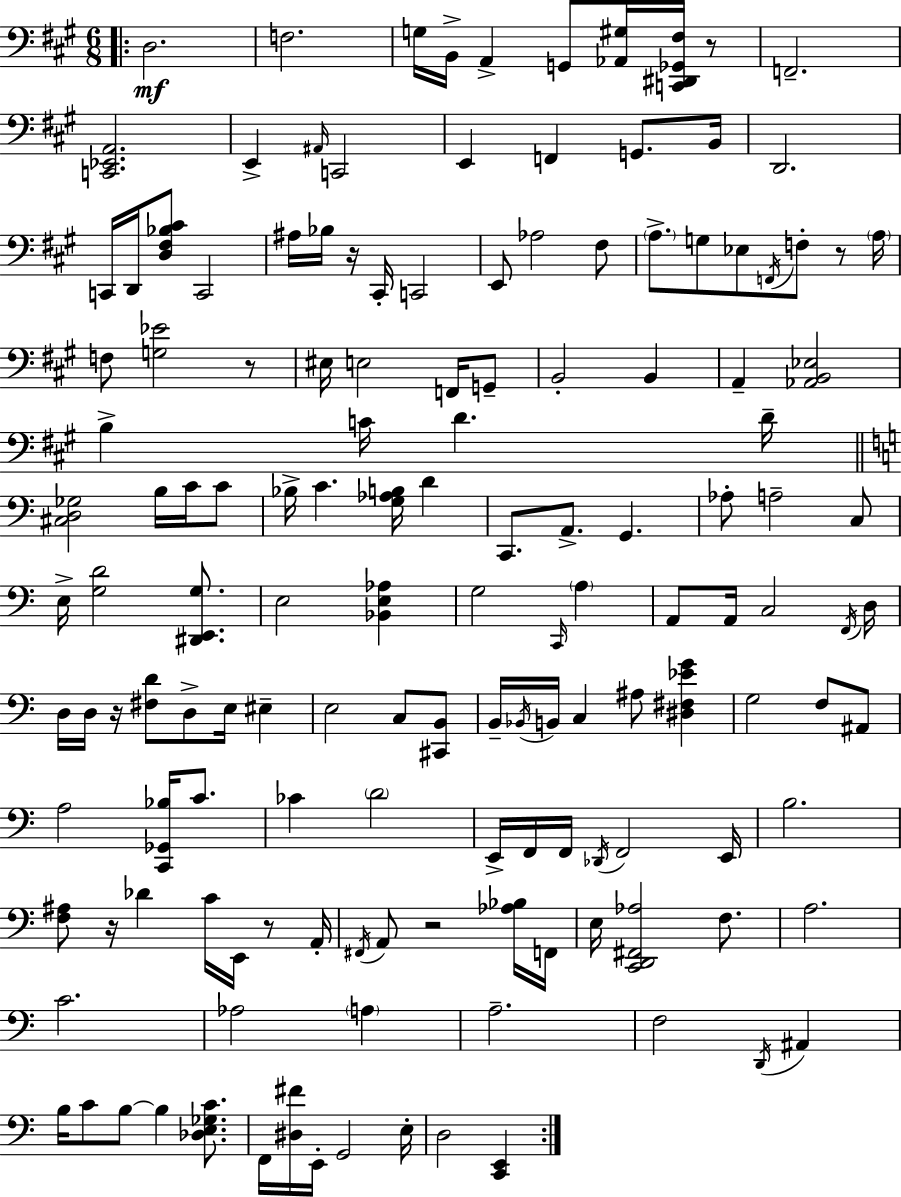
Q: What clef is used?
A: bass